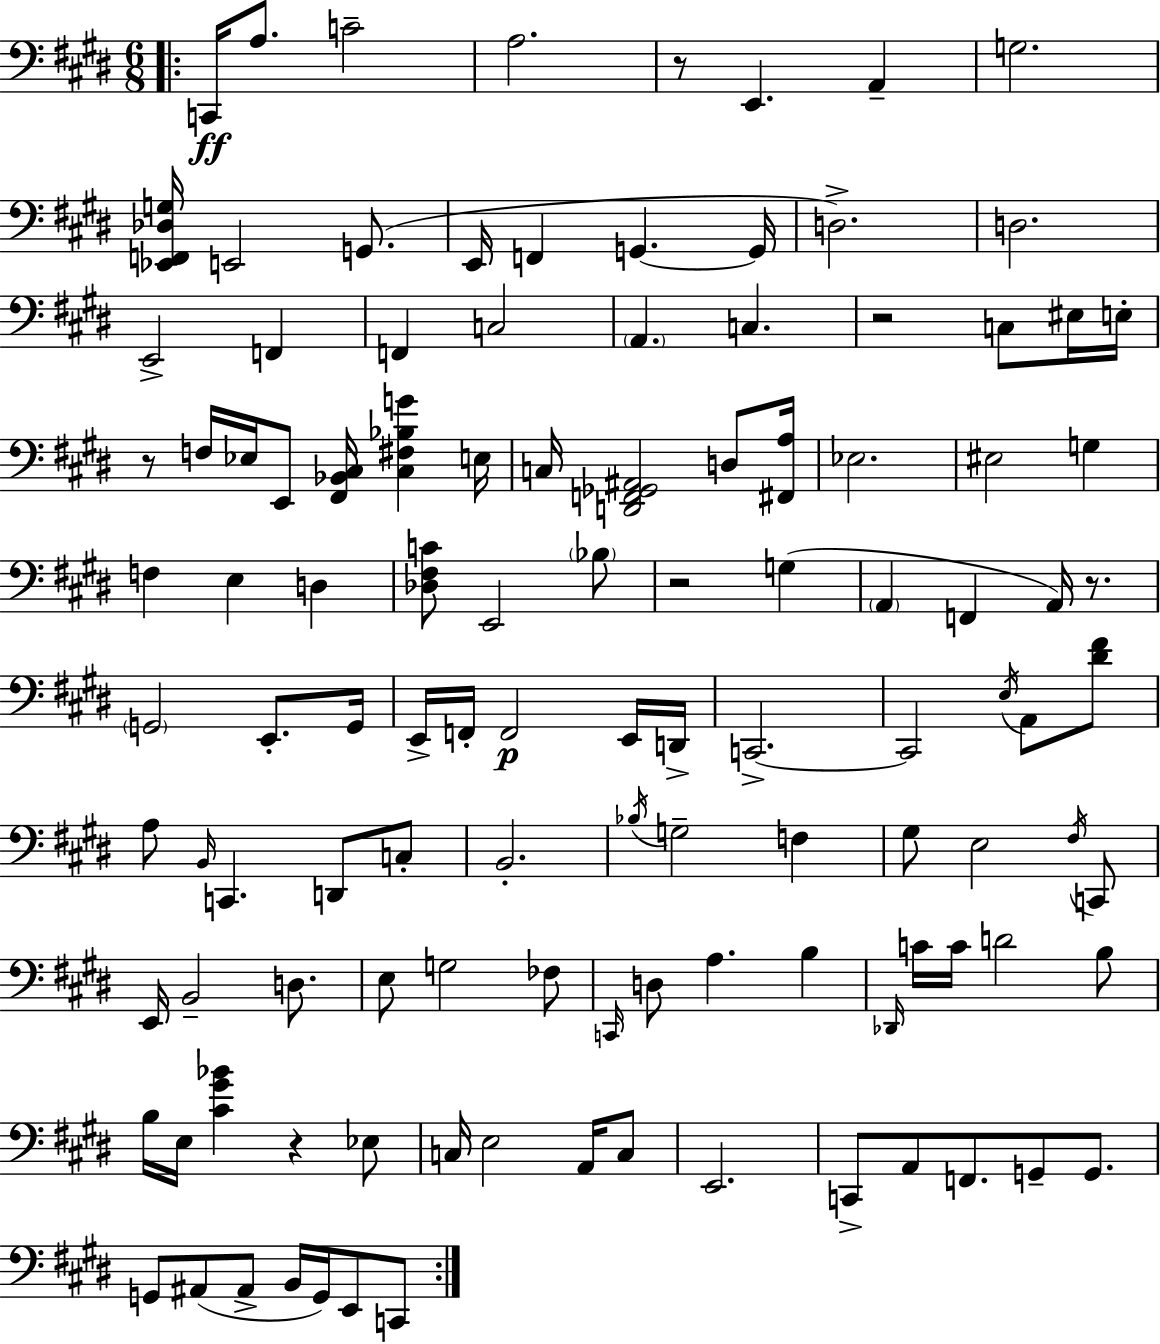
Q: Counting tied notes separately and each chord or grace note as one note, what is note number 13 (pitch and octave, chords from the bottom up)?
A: G2